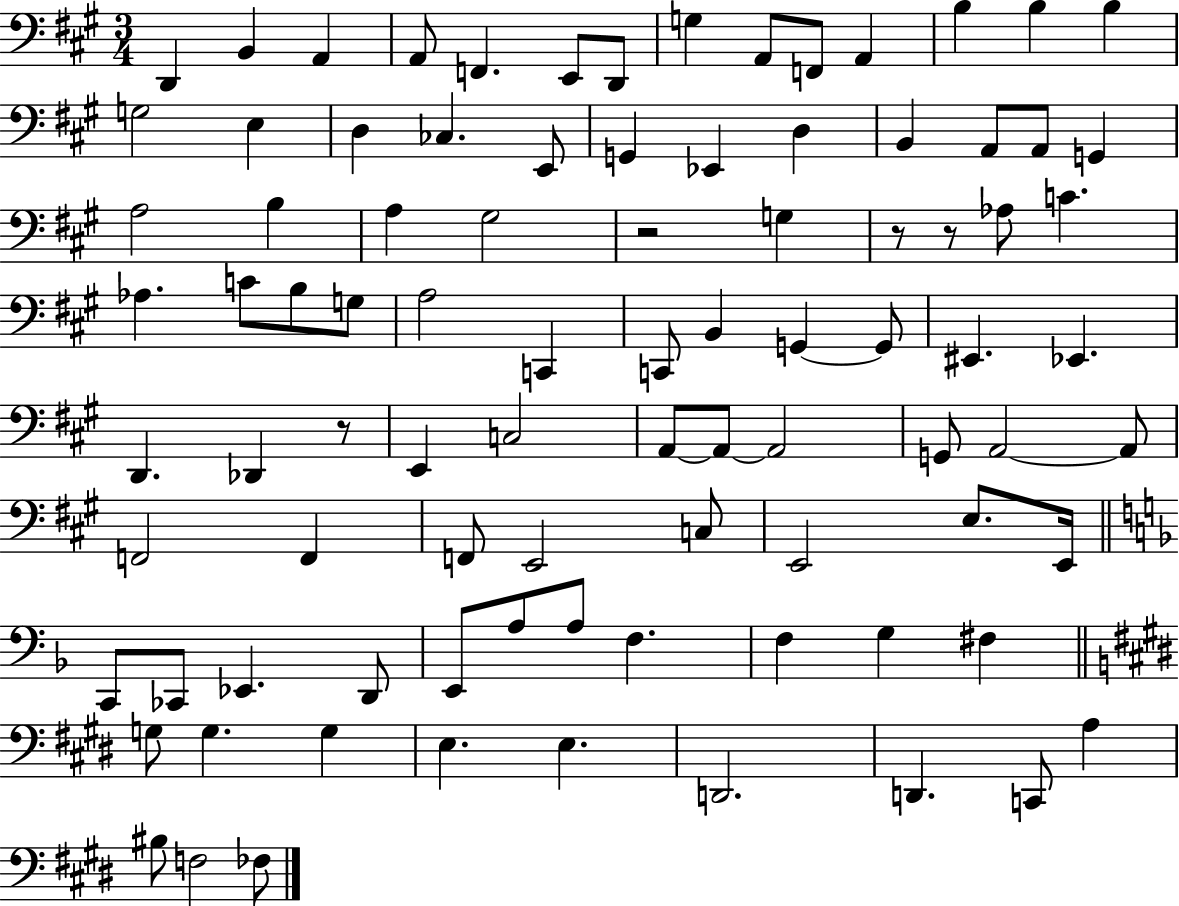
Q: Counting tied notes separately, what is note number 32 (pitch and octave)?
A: Ab3